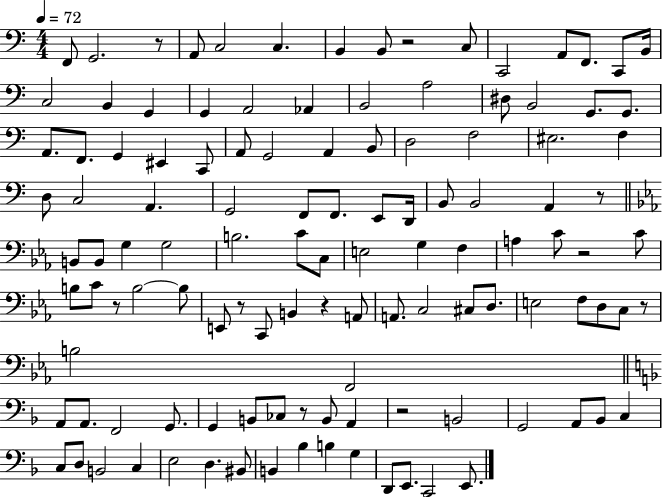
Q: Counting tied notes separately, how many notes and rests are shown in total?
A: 119